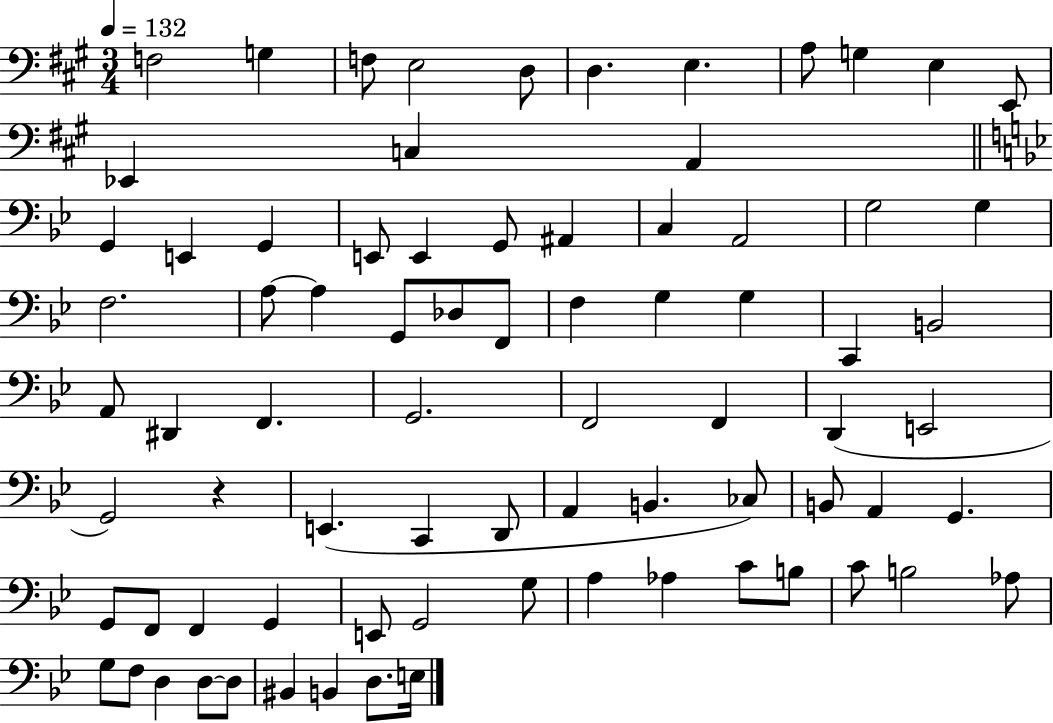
{
  \clef bass
  \numericTimeSignature
  \time 3/4
  \key a \major
  \tempo 4 = 132
  f2 g4 | f8 e2 d8 | d4. e4. | a8 g4 e4 e,8 | \break ees,4 c4 a,4 | \bar "||" \break \key g \minor g,4 e,4 g,4 | e,8 e,4 g,8 ais,4 | c4 a,2 | g2 g4 | \break f2. | a8~ a4 g,8 des8 f,8 | f4 g4 g4 | c,4 b,2 | \break a,8 dis,4 f,4. | g,2. | f,2 f,4 | d,4( e,2 | \break g,2) r4 | e,4.( c,4 d,8 | a,4 b,4. ces8) | b,8 a,4 g,4. | \break g,8 f,8 f,4 g,4 | e,8 g,2 g8 | a4 aes4 c'8 b8 | c'8 b2 aes8 | \break g8 f8 d4 d8~ d8 | bis,4 b,4 d8. e16 | \bar "|."
}